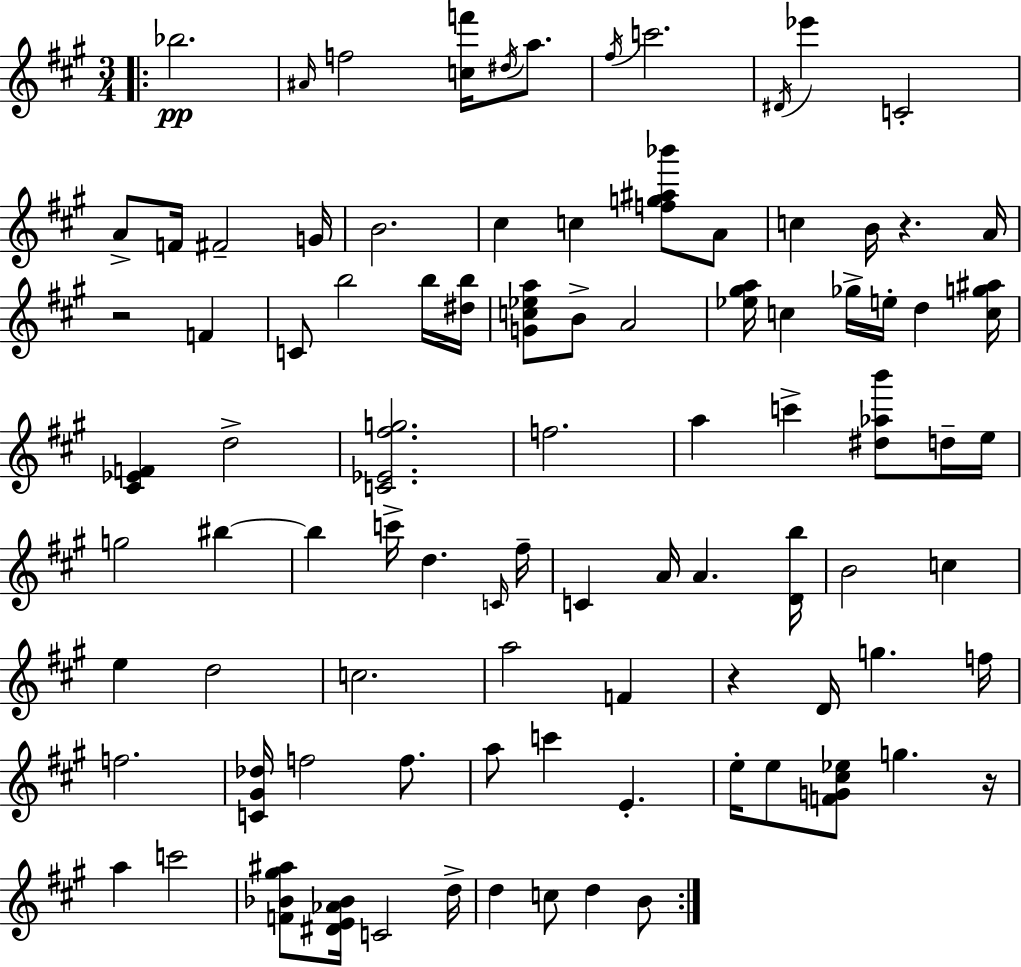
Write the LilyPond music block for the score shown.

{
  \clef treble
  \numericTimeSignature
  \time 3/4
  \key a \major
  \repeat volta 2 { \bar ".|:" bes''2.\pp | \grace { ais'16 } f''2 <c'' f'''>16 \acciaccatura { dis''16 } a''8. | \acciaccatura { fis''16 } c'''2. | \acciaccatura { dis'16 } ees'''4 c'2-. | \break a'8-> f'16 fis'2-- g'16 | b'2. | cis''4 c''4 <f'' g'' ais'' bes'''>8 a'8 | c''4 b'16 r4. a'16 | \break r2 f'4 | c'8 b''2 b''16 <dis'' b''>16 | <g' c'' ees'' a''>8 b'8-> a'2 | <ees'' gis'' a''>16 c''4 ges''16-> e''16-. d''4 <c'' g'' ais''>16 | \break <cis' ees' f'>4 d''2-> | <c' ees' fis'' g''>2. | f''2. | a''4 c'''4-> <dis'' aes'' b'''>8 d''16-- e''16 | \break g''2 bis''4~ | bis''4 c'''16-> d''4. \grace { c'16 } fis''16-- | c'4 a'16 a'4. <d' b''>16 | b'2 c''4 | \break e''4 d''2 | c''2. | a''2 f'4 | r4 d'16 g''4. f''16 | \break f''2. | <c' gis' des''>16 f''2 f''8. | a''8 c'''4 e'4.-. | e''16-. e''8 <f' g' cis'' ees''>8 g''4. r16 | \break a''4 c'''2 | <f' bes' gis'' ais''>8 <dis' e' aes' bes'>16 c'2 d''16-> | d''4 c''8 d''4 b'8 | }
}